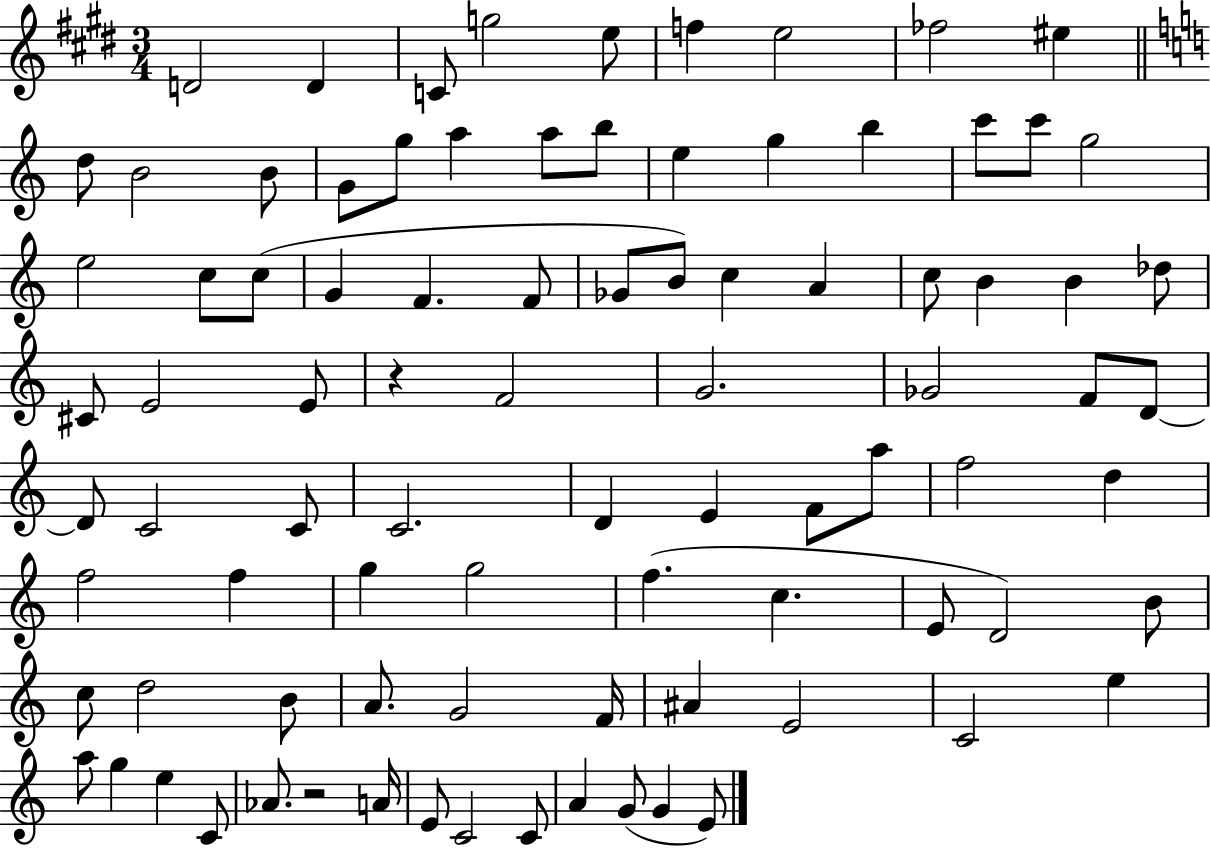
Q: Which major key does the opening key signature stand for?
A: E major